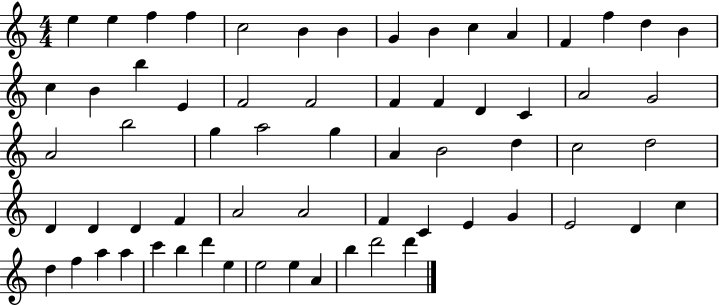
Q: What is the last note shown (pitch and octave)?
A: D6